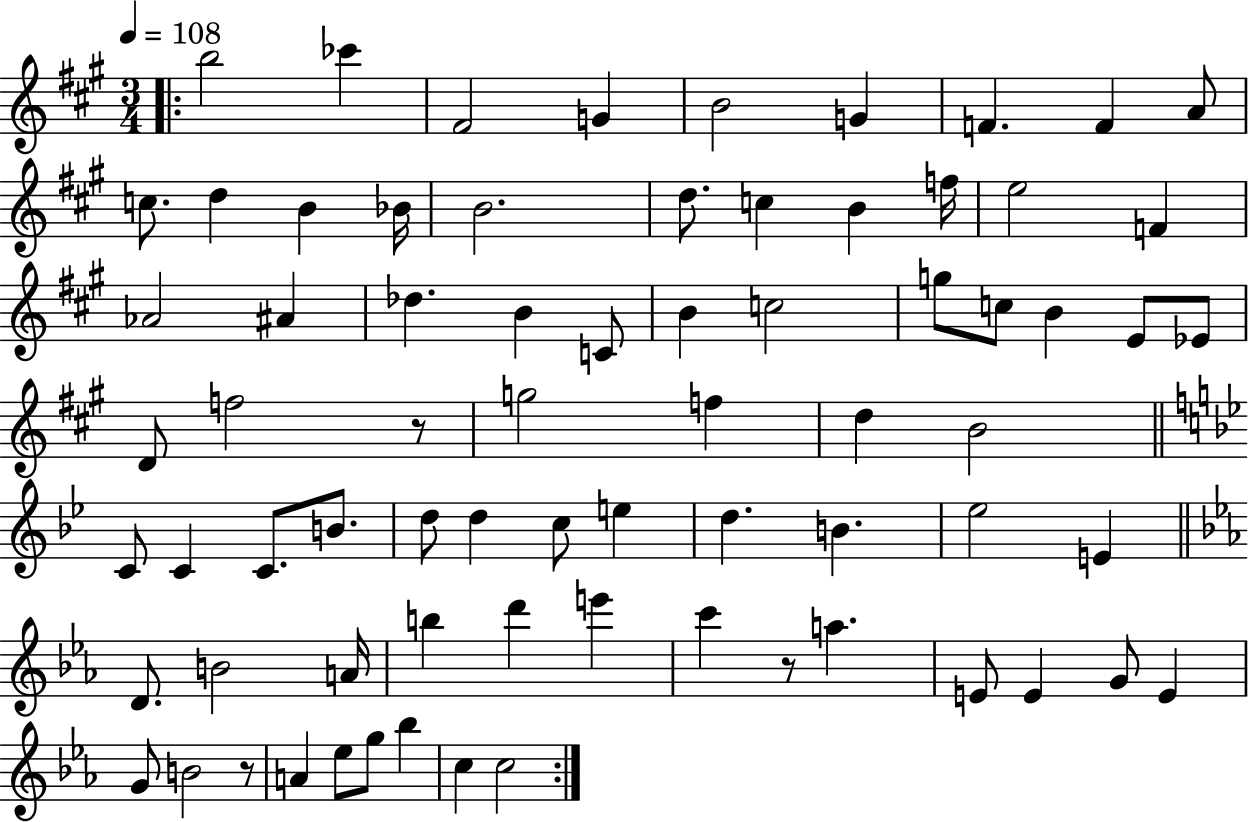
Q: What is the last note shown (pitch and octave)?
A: C5